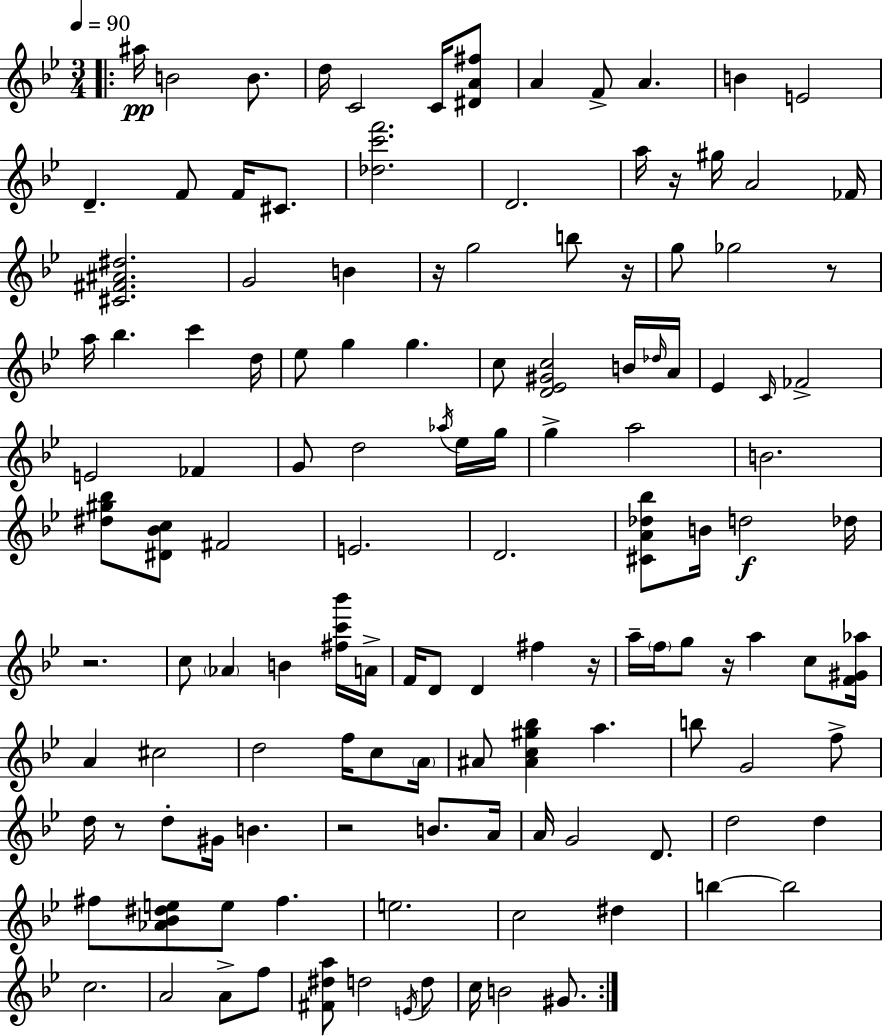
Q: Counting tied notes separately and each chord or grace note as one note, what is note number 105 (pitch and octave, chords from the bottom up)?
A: F#5